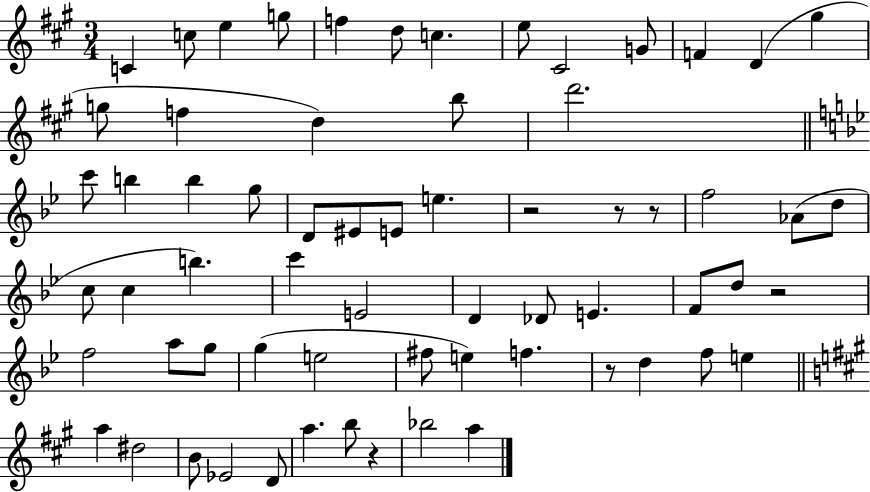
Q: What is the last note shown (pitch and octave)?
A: A5